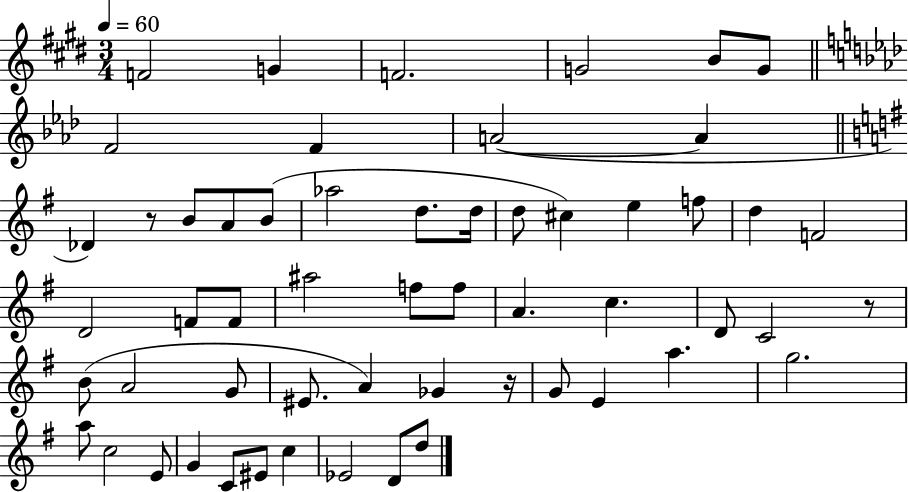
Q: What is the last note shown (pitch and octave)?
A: D5